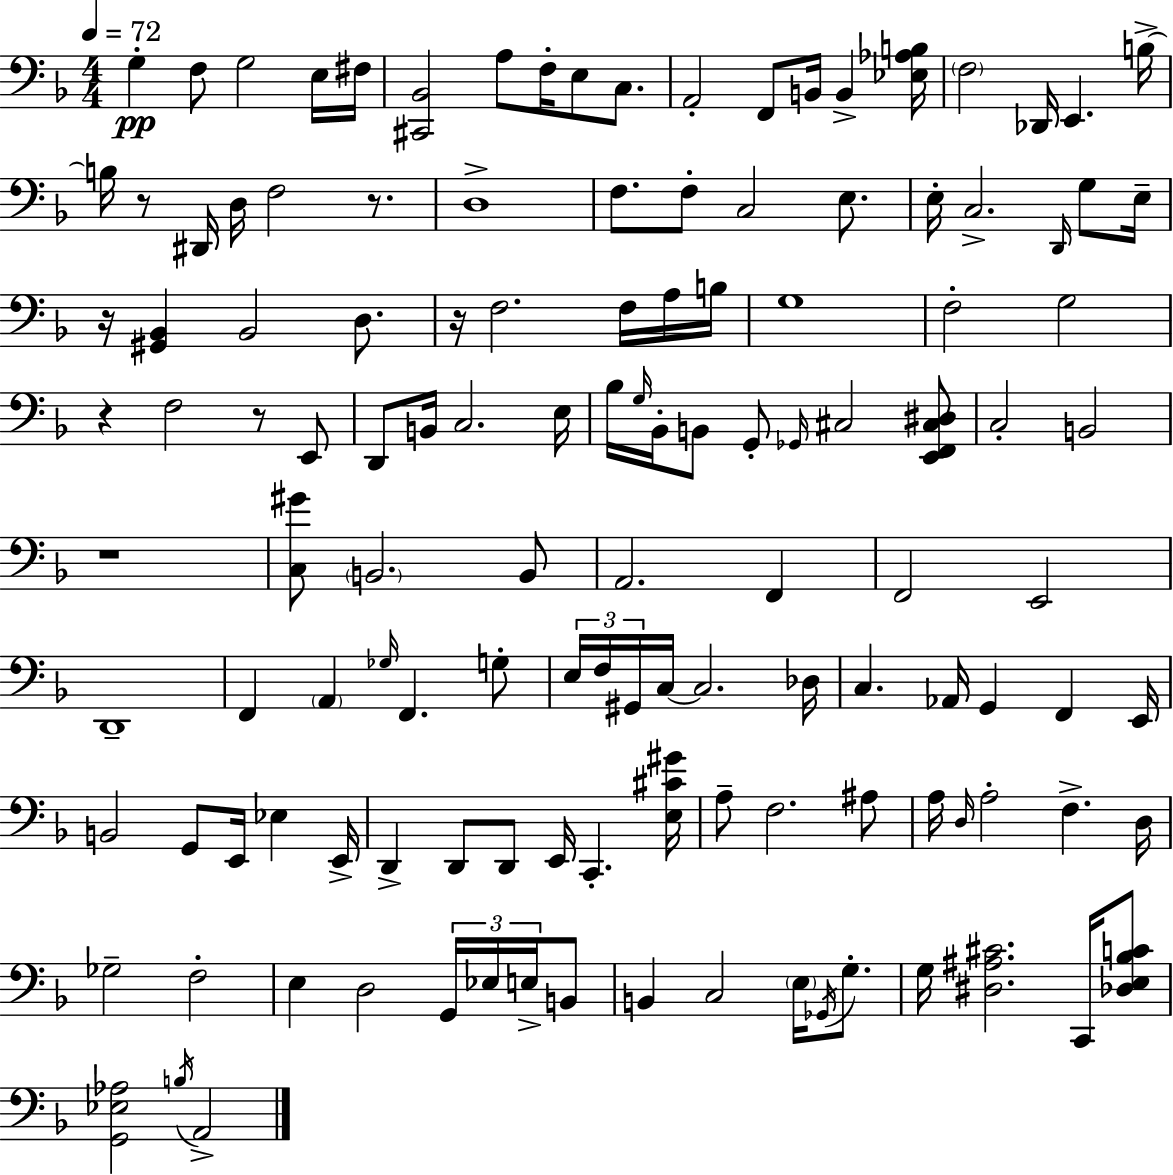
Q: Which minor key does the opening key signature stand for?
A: D minor